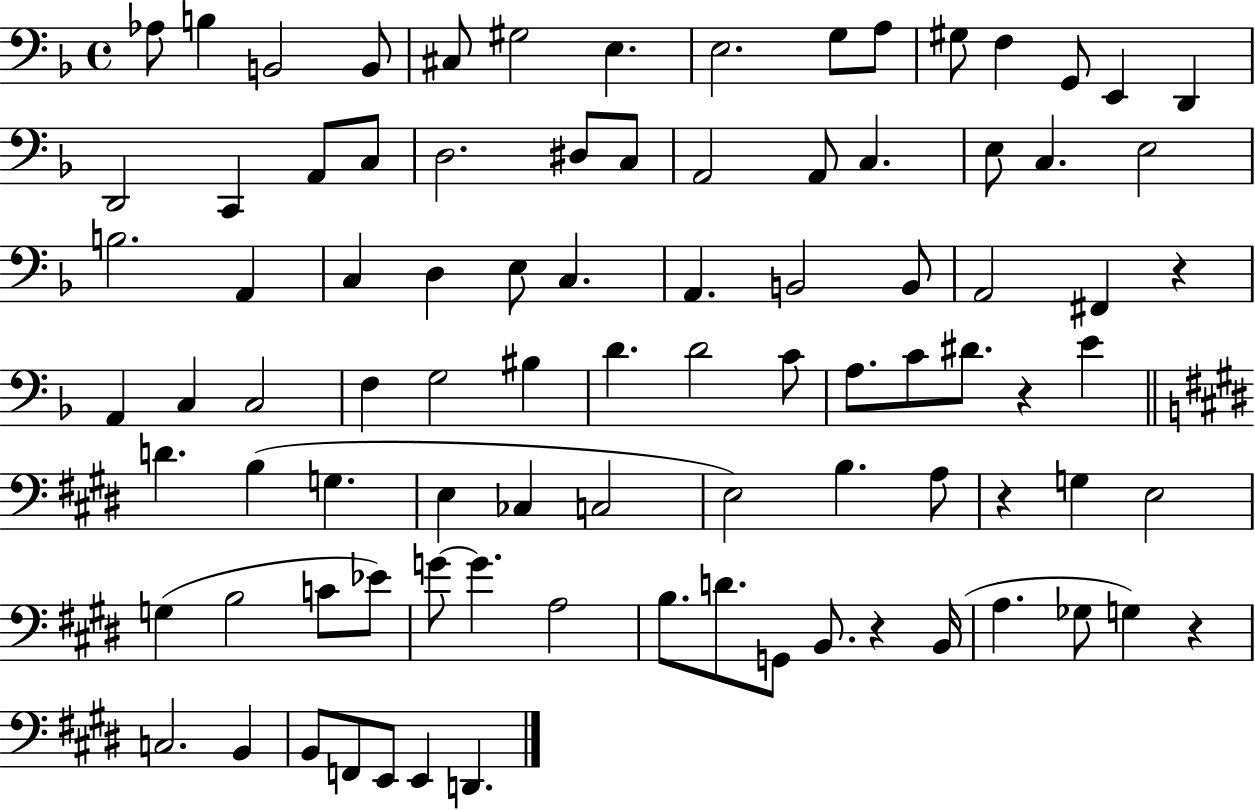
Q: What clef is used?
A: bass